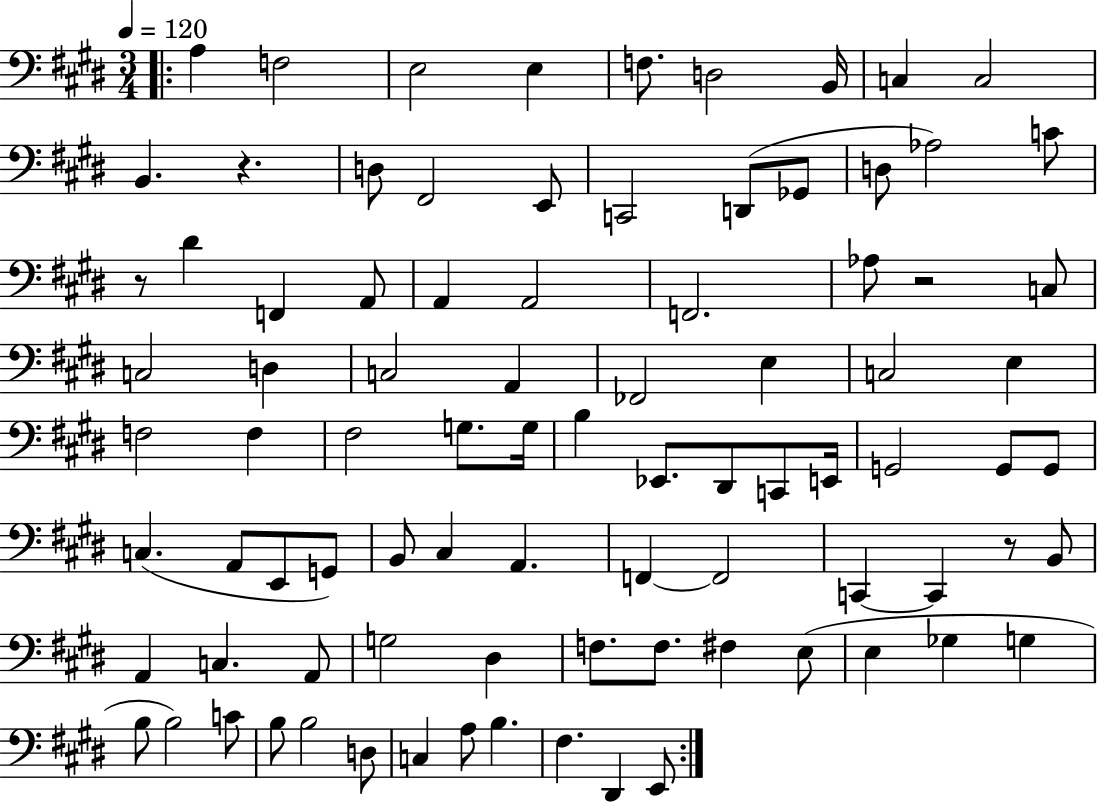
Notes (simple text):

A3/q F3/h E3/h E3/q F3/e. D3/h B2/s C3/q C3/h B2/q. R/q. D3/e F#2/h E2/e C2/h D2/e Gb2/e D3/e Ab3/h C4/e R/e D#4/q F2/q A2/e A2/q A2/h F2/h. Ab3/e R/h C3/e C3/h D3/q C3/h A2/q Fb2/h E3/q C3/h E3/q F3/h F3/q F#3/h G3/e. G3/s B3/q Eb2/e. D#2/e C2/e E2/s G2/h G2/e G2/e C3/q. A2/e E2/e G2/e B2/e C#3/q A2/q. F2/q F2/h C2/q C2/q R/e B2/e A2/q C3/q. A2/e G3/h D#3/q F3/e. F3/e. F#3/q E3/e E3/q Gb3/q G3/q B3/e B3/h C4/e B3/e B3/h D3/e C3/q A3/e B3/q. F#3/q. D#2/q E2/e